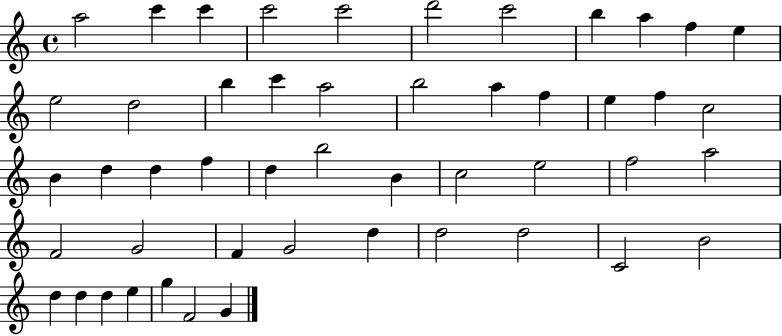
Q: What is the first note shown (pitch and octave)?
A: A5